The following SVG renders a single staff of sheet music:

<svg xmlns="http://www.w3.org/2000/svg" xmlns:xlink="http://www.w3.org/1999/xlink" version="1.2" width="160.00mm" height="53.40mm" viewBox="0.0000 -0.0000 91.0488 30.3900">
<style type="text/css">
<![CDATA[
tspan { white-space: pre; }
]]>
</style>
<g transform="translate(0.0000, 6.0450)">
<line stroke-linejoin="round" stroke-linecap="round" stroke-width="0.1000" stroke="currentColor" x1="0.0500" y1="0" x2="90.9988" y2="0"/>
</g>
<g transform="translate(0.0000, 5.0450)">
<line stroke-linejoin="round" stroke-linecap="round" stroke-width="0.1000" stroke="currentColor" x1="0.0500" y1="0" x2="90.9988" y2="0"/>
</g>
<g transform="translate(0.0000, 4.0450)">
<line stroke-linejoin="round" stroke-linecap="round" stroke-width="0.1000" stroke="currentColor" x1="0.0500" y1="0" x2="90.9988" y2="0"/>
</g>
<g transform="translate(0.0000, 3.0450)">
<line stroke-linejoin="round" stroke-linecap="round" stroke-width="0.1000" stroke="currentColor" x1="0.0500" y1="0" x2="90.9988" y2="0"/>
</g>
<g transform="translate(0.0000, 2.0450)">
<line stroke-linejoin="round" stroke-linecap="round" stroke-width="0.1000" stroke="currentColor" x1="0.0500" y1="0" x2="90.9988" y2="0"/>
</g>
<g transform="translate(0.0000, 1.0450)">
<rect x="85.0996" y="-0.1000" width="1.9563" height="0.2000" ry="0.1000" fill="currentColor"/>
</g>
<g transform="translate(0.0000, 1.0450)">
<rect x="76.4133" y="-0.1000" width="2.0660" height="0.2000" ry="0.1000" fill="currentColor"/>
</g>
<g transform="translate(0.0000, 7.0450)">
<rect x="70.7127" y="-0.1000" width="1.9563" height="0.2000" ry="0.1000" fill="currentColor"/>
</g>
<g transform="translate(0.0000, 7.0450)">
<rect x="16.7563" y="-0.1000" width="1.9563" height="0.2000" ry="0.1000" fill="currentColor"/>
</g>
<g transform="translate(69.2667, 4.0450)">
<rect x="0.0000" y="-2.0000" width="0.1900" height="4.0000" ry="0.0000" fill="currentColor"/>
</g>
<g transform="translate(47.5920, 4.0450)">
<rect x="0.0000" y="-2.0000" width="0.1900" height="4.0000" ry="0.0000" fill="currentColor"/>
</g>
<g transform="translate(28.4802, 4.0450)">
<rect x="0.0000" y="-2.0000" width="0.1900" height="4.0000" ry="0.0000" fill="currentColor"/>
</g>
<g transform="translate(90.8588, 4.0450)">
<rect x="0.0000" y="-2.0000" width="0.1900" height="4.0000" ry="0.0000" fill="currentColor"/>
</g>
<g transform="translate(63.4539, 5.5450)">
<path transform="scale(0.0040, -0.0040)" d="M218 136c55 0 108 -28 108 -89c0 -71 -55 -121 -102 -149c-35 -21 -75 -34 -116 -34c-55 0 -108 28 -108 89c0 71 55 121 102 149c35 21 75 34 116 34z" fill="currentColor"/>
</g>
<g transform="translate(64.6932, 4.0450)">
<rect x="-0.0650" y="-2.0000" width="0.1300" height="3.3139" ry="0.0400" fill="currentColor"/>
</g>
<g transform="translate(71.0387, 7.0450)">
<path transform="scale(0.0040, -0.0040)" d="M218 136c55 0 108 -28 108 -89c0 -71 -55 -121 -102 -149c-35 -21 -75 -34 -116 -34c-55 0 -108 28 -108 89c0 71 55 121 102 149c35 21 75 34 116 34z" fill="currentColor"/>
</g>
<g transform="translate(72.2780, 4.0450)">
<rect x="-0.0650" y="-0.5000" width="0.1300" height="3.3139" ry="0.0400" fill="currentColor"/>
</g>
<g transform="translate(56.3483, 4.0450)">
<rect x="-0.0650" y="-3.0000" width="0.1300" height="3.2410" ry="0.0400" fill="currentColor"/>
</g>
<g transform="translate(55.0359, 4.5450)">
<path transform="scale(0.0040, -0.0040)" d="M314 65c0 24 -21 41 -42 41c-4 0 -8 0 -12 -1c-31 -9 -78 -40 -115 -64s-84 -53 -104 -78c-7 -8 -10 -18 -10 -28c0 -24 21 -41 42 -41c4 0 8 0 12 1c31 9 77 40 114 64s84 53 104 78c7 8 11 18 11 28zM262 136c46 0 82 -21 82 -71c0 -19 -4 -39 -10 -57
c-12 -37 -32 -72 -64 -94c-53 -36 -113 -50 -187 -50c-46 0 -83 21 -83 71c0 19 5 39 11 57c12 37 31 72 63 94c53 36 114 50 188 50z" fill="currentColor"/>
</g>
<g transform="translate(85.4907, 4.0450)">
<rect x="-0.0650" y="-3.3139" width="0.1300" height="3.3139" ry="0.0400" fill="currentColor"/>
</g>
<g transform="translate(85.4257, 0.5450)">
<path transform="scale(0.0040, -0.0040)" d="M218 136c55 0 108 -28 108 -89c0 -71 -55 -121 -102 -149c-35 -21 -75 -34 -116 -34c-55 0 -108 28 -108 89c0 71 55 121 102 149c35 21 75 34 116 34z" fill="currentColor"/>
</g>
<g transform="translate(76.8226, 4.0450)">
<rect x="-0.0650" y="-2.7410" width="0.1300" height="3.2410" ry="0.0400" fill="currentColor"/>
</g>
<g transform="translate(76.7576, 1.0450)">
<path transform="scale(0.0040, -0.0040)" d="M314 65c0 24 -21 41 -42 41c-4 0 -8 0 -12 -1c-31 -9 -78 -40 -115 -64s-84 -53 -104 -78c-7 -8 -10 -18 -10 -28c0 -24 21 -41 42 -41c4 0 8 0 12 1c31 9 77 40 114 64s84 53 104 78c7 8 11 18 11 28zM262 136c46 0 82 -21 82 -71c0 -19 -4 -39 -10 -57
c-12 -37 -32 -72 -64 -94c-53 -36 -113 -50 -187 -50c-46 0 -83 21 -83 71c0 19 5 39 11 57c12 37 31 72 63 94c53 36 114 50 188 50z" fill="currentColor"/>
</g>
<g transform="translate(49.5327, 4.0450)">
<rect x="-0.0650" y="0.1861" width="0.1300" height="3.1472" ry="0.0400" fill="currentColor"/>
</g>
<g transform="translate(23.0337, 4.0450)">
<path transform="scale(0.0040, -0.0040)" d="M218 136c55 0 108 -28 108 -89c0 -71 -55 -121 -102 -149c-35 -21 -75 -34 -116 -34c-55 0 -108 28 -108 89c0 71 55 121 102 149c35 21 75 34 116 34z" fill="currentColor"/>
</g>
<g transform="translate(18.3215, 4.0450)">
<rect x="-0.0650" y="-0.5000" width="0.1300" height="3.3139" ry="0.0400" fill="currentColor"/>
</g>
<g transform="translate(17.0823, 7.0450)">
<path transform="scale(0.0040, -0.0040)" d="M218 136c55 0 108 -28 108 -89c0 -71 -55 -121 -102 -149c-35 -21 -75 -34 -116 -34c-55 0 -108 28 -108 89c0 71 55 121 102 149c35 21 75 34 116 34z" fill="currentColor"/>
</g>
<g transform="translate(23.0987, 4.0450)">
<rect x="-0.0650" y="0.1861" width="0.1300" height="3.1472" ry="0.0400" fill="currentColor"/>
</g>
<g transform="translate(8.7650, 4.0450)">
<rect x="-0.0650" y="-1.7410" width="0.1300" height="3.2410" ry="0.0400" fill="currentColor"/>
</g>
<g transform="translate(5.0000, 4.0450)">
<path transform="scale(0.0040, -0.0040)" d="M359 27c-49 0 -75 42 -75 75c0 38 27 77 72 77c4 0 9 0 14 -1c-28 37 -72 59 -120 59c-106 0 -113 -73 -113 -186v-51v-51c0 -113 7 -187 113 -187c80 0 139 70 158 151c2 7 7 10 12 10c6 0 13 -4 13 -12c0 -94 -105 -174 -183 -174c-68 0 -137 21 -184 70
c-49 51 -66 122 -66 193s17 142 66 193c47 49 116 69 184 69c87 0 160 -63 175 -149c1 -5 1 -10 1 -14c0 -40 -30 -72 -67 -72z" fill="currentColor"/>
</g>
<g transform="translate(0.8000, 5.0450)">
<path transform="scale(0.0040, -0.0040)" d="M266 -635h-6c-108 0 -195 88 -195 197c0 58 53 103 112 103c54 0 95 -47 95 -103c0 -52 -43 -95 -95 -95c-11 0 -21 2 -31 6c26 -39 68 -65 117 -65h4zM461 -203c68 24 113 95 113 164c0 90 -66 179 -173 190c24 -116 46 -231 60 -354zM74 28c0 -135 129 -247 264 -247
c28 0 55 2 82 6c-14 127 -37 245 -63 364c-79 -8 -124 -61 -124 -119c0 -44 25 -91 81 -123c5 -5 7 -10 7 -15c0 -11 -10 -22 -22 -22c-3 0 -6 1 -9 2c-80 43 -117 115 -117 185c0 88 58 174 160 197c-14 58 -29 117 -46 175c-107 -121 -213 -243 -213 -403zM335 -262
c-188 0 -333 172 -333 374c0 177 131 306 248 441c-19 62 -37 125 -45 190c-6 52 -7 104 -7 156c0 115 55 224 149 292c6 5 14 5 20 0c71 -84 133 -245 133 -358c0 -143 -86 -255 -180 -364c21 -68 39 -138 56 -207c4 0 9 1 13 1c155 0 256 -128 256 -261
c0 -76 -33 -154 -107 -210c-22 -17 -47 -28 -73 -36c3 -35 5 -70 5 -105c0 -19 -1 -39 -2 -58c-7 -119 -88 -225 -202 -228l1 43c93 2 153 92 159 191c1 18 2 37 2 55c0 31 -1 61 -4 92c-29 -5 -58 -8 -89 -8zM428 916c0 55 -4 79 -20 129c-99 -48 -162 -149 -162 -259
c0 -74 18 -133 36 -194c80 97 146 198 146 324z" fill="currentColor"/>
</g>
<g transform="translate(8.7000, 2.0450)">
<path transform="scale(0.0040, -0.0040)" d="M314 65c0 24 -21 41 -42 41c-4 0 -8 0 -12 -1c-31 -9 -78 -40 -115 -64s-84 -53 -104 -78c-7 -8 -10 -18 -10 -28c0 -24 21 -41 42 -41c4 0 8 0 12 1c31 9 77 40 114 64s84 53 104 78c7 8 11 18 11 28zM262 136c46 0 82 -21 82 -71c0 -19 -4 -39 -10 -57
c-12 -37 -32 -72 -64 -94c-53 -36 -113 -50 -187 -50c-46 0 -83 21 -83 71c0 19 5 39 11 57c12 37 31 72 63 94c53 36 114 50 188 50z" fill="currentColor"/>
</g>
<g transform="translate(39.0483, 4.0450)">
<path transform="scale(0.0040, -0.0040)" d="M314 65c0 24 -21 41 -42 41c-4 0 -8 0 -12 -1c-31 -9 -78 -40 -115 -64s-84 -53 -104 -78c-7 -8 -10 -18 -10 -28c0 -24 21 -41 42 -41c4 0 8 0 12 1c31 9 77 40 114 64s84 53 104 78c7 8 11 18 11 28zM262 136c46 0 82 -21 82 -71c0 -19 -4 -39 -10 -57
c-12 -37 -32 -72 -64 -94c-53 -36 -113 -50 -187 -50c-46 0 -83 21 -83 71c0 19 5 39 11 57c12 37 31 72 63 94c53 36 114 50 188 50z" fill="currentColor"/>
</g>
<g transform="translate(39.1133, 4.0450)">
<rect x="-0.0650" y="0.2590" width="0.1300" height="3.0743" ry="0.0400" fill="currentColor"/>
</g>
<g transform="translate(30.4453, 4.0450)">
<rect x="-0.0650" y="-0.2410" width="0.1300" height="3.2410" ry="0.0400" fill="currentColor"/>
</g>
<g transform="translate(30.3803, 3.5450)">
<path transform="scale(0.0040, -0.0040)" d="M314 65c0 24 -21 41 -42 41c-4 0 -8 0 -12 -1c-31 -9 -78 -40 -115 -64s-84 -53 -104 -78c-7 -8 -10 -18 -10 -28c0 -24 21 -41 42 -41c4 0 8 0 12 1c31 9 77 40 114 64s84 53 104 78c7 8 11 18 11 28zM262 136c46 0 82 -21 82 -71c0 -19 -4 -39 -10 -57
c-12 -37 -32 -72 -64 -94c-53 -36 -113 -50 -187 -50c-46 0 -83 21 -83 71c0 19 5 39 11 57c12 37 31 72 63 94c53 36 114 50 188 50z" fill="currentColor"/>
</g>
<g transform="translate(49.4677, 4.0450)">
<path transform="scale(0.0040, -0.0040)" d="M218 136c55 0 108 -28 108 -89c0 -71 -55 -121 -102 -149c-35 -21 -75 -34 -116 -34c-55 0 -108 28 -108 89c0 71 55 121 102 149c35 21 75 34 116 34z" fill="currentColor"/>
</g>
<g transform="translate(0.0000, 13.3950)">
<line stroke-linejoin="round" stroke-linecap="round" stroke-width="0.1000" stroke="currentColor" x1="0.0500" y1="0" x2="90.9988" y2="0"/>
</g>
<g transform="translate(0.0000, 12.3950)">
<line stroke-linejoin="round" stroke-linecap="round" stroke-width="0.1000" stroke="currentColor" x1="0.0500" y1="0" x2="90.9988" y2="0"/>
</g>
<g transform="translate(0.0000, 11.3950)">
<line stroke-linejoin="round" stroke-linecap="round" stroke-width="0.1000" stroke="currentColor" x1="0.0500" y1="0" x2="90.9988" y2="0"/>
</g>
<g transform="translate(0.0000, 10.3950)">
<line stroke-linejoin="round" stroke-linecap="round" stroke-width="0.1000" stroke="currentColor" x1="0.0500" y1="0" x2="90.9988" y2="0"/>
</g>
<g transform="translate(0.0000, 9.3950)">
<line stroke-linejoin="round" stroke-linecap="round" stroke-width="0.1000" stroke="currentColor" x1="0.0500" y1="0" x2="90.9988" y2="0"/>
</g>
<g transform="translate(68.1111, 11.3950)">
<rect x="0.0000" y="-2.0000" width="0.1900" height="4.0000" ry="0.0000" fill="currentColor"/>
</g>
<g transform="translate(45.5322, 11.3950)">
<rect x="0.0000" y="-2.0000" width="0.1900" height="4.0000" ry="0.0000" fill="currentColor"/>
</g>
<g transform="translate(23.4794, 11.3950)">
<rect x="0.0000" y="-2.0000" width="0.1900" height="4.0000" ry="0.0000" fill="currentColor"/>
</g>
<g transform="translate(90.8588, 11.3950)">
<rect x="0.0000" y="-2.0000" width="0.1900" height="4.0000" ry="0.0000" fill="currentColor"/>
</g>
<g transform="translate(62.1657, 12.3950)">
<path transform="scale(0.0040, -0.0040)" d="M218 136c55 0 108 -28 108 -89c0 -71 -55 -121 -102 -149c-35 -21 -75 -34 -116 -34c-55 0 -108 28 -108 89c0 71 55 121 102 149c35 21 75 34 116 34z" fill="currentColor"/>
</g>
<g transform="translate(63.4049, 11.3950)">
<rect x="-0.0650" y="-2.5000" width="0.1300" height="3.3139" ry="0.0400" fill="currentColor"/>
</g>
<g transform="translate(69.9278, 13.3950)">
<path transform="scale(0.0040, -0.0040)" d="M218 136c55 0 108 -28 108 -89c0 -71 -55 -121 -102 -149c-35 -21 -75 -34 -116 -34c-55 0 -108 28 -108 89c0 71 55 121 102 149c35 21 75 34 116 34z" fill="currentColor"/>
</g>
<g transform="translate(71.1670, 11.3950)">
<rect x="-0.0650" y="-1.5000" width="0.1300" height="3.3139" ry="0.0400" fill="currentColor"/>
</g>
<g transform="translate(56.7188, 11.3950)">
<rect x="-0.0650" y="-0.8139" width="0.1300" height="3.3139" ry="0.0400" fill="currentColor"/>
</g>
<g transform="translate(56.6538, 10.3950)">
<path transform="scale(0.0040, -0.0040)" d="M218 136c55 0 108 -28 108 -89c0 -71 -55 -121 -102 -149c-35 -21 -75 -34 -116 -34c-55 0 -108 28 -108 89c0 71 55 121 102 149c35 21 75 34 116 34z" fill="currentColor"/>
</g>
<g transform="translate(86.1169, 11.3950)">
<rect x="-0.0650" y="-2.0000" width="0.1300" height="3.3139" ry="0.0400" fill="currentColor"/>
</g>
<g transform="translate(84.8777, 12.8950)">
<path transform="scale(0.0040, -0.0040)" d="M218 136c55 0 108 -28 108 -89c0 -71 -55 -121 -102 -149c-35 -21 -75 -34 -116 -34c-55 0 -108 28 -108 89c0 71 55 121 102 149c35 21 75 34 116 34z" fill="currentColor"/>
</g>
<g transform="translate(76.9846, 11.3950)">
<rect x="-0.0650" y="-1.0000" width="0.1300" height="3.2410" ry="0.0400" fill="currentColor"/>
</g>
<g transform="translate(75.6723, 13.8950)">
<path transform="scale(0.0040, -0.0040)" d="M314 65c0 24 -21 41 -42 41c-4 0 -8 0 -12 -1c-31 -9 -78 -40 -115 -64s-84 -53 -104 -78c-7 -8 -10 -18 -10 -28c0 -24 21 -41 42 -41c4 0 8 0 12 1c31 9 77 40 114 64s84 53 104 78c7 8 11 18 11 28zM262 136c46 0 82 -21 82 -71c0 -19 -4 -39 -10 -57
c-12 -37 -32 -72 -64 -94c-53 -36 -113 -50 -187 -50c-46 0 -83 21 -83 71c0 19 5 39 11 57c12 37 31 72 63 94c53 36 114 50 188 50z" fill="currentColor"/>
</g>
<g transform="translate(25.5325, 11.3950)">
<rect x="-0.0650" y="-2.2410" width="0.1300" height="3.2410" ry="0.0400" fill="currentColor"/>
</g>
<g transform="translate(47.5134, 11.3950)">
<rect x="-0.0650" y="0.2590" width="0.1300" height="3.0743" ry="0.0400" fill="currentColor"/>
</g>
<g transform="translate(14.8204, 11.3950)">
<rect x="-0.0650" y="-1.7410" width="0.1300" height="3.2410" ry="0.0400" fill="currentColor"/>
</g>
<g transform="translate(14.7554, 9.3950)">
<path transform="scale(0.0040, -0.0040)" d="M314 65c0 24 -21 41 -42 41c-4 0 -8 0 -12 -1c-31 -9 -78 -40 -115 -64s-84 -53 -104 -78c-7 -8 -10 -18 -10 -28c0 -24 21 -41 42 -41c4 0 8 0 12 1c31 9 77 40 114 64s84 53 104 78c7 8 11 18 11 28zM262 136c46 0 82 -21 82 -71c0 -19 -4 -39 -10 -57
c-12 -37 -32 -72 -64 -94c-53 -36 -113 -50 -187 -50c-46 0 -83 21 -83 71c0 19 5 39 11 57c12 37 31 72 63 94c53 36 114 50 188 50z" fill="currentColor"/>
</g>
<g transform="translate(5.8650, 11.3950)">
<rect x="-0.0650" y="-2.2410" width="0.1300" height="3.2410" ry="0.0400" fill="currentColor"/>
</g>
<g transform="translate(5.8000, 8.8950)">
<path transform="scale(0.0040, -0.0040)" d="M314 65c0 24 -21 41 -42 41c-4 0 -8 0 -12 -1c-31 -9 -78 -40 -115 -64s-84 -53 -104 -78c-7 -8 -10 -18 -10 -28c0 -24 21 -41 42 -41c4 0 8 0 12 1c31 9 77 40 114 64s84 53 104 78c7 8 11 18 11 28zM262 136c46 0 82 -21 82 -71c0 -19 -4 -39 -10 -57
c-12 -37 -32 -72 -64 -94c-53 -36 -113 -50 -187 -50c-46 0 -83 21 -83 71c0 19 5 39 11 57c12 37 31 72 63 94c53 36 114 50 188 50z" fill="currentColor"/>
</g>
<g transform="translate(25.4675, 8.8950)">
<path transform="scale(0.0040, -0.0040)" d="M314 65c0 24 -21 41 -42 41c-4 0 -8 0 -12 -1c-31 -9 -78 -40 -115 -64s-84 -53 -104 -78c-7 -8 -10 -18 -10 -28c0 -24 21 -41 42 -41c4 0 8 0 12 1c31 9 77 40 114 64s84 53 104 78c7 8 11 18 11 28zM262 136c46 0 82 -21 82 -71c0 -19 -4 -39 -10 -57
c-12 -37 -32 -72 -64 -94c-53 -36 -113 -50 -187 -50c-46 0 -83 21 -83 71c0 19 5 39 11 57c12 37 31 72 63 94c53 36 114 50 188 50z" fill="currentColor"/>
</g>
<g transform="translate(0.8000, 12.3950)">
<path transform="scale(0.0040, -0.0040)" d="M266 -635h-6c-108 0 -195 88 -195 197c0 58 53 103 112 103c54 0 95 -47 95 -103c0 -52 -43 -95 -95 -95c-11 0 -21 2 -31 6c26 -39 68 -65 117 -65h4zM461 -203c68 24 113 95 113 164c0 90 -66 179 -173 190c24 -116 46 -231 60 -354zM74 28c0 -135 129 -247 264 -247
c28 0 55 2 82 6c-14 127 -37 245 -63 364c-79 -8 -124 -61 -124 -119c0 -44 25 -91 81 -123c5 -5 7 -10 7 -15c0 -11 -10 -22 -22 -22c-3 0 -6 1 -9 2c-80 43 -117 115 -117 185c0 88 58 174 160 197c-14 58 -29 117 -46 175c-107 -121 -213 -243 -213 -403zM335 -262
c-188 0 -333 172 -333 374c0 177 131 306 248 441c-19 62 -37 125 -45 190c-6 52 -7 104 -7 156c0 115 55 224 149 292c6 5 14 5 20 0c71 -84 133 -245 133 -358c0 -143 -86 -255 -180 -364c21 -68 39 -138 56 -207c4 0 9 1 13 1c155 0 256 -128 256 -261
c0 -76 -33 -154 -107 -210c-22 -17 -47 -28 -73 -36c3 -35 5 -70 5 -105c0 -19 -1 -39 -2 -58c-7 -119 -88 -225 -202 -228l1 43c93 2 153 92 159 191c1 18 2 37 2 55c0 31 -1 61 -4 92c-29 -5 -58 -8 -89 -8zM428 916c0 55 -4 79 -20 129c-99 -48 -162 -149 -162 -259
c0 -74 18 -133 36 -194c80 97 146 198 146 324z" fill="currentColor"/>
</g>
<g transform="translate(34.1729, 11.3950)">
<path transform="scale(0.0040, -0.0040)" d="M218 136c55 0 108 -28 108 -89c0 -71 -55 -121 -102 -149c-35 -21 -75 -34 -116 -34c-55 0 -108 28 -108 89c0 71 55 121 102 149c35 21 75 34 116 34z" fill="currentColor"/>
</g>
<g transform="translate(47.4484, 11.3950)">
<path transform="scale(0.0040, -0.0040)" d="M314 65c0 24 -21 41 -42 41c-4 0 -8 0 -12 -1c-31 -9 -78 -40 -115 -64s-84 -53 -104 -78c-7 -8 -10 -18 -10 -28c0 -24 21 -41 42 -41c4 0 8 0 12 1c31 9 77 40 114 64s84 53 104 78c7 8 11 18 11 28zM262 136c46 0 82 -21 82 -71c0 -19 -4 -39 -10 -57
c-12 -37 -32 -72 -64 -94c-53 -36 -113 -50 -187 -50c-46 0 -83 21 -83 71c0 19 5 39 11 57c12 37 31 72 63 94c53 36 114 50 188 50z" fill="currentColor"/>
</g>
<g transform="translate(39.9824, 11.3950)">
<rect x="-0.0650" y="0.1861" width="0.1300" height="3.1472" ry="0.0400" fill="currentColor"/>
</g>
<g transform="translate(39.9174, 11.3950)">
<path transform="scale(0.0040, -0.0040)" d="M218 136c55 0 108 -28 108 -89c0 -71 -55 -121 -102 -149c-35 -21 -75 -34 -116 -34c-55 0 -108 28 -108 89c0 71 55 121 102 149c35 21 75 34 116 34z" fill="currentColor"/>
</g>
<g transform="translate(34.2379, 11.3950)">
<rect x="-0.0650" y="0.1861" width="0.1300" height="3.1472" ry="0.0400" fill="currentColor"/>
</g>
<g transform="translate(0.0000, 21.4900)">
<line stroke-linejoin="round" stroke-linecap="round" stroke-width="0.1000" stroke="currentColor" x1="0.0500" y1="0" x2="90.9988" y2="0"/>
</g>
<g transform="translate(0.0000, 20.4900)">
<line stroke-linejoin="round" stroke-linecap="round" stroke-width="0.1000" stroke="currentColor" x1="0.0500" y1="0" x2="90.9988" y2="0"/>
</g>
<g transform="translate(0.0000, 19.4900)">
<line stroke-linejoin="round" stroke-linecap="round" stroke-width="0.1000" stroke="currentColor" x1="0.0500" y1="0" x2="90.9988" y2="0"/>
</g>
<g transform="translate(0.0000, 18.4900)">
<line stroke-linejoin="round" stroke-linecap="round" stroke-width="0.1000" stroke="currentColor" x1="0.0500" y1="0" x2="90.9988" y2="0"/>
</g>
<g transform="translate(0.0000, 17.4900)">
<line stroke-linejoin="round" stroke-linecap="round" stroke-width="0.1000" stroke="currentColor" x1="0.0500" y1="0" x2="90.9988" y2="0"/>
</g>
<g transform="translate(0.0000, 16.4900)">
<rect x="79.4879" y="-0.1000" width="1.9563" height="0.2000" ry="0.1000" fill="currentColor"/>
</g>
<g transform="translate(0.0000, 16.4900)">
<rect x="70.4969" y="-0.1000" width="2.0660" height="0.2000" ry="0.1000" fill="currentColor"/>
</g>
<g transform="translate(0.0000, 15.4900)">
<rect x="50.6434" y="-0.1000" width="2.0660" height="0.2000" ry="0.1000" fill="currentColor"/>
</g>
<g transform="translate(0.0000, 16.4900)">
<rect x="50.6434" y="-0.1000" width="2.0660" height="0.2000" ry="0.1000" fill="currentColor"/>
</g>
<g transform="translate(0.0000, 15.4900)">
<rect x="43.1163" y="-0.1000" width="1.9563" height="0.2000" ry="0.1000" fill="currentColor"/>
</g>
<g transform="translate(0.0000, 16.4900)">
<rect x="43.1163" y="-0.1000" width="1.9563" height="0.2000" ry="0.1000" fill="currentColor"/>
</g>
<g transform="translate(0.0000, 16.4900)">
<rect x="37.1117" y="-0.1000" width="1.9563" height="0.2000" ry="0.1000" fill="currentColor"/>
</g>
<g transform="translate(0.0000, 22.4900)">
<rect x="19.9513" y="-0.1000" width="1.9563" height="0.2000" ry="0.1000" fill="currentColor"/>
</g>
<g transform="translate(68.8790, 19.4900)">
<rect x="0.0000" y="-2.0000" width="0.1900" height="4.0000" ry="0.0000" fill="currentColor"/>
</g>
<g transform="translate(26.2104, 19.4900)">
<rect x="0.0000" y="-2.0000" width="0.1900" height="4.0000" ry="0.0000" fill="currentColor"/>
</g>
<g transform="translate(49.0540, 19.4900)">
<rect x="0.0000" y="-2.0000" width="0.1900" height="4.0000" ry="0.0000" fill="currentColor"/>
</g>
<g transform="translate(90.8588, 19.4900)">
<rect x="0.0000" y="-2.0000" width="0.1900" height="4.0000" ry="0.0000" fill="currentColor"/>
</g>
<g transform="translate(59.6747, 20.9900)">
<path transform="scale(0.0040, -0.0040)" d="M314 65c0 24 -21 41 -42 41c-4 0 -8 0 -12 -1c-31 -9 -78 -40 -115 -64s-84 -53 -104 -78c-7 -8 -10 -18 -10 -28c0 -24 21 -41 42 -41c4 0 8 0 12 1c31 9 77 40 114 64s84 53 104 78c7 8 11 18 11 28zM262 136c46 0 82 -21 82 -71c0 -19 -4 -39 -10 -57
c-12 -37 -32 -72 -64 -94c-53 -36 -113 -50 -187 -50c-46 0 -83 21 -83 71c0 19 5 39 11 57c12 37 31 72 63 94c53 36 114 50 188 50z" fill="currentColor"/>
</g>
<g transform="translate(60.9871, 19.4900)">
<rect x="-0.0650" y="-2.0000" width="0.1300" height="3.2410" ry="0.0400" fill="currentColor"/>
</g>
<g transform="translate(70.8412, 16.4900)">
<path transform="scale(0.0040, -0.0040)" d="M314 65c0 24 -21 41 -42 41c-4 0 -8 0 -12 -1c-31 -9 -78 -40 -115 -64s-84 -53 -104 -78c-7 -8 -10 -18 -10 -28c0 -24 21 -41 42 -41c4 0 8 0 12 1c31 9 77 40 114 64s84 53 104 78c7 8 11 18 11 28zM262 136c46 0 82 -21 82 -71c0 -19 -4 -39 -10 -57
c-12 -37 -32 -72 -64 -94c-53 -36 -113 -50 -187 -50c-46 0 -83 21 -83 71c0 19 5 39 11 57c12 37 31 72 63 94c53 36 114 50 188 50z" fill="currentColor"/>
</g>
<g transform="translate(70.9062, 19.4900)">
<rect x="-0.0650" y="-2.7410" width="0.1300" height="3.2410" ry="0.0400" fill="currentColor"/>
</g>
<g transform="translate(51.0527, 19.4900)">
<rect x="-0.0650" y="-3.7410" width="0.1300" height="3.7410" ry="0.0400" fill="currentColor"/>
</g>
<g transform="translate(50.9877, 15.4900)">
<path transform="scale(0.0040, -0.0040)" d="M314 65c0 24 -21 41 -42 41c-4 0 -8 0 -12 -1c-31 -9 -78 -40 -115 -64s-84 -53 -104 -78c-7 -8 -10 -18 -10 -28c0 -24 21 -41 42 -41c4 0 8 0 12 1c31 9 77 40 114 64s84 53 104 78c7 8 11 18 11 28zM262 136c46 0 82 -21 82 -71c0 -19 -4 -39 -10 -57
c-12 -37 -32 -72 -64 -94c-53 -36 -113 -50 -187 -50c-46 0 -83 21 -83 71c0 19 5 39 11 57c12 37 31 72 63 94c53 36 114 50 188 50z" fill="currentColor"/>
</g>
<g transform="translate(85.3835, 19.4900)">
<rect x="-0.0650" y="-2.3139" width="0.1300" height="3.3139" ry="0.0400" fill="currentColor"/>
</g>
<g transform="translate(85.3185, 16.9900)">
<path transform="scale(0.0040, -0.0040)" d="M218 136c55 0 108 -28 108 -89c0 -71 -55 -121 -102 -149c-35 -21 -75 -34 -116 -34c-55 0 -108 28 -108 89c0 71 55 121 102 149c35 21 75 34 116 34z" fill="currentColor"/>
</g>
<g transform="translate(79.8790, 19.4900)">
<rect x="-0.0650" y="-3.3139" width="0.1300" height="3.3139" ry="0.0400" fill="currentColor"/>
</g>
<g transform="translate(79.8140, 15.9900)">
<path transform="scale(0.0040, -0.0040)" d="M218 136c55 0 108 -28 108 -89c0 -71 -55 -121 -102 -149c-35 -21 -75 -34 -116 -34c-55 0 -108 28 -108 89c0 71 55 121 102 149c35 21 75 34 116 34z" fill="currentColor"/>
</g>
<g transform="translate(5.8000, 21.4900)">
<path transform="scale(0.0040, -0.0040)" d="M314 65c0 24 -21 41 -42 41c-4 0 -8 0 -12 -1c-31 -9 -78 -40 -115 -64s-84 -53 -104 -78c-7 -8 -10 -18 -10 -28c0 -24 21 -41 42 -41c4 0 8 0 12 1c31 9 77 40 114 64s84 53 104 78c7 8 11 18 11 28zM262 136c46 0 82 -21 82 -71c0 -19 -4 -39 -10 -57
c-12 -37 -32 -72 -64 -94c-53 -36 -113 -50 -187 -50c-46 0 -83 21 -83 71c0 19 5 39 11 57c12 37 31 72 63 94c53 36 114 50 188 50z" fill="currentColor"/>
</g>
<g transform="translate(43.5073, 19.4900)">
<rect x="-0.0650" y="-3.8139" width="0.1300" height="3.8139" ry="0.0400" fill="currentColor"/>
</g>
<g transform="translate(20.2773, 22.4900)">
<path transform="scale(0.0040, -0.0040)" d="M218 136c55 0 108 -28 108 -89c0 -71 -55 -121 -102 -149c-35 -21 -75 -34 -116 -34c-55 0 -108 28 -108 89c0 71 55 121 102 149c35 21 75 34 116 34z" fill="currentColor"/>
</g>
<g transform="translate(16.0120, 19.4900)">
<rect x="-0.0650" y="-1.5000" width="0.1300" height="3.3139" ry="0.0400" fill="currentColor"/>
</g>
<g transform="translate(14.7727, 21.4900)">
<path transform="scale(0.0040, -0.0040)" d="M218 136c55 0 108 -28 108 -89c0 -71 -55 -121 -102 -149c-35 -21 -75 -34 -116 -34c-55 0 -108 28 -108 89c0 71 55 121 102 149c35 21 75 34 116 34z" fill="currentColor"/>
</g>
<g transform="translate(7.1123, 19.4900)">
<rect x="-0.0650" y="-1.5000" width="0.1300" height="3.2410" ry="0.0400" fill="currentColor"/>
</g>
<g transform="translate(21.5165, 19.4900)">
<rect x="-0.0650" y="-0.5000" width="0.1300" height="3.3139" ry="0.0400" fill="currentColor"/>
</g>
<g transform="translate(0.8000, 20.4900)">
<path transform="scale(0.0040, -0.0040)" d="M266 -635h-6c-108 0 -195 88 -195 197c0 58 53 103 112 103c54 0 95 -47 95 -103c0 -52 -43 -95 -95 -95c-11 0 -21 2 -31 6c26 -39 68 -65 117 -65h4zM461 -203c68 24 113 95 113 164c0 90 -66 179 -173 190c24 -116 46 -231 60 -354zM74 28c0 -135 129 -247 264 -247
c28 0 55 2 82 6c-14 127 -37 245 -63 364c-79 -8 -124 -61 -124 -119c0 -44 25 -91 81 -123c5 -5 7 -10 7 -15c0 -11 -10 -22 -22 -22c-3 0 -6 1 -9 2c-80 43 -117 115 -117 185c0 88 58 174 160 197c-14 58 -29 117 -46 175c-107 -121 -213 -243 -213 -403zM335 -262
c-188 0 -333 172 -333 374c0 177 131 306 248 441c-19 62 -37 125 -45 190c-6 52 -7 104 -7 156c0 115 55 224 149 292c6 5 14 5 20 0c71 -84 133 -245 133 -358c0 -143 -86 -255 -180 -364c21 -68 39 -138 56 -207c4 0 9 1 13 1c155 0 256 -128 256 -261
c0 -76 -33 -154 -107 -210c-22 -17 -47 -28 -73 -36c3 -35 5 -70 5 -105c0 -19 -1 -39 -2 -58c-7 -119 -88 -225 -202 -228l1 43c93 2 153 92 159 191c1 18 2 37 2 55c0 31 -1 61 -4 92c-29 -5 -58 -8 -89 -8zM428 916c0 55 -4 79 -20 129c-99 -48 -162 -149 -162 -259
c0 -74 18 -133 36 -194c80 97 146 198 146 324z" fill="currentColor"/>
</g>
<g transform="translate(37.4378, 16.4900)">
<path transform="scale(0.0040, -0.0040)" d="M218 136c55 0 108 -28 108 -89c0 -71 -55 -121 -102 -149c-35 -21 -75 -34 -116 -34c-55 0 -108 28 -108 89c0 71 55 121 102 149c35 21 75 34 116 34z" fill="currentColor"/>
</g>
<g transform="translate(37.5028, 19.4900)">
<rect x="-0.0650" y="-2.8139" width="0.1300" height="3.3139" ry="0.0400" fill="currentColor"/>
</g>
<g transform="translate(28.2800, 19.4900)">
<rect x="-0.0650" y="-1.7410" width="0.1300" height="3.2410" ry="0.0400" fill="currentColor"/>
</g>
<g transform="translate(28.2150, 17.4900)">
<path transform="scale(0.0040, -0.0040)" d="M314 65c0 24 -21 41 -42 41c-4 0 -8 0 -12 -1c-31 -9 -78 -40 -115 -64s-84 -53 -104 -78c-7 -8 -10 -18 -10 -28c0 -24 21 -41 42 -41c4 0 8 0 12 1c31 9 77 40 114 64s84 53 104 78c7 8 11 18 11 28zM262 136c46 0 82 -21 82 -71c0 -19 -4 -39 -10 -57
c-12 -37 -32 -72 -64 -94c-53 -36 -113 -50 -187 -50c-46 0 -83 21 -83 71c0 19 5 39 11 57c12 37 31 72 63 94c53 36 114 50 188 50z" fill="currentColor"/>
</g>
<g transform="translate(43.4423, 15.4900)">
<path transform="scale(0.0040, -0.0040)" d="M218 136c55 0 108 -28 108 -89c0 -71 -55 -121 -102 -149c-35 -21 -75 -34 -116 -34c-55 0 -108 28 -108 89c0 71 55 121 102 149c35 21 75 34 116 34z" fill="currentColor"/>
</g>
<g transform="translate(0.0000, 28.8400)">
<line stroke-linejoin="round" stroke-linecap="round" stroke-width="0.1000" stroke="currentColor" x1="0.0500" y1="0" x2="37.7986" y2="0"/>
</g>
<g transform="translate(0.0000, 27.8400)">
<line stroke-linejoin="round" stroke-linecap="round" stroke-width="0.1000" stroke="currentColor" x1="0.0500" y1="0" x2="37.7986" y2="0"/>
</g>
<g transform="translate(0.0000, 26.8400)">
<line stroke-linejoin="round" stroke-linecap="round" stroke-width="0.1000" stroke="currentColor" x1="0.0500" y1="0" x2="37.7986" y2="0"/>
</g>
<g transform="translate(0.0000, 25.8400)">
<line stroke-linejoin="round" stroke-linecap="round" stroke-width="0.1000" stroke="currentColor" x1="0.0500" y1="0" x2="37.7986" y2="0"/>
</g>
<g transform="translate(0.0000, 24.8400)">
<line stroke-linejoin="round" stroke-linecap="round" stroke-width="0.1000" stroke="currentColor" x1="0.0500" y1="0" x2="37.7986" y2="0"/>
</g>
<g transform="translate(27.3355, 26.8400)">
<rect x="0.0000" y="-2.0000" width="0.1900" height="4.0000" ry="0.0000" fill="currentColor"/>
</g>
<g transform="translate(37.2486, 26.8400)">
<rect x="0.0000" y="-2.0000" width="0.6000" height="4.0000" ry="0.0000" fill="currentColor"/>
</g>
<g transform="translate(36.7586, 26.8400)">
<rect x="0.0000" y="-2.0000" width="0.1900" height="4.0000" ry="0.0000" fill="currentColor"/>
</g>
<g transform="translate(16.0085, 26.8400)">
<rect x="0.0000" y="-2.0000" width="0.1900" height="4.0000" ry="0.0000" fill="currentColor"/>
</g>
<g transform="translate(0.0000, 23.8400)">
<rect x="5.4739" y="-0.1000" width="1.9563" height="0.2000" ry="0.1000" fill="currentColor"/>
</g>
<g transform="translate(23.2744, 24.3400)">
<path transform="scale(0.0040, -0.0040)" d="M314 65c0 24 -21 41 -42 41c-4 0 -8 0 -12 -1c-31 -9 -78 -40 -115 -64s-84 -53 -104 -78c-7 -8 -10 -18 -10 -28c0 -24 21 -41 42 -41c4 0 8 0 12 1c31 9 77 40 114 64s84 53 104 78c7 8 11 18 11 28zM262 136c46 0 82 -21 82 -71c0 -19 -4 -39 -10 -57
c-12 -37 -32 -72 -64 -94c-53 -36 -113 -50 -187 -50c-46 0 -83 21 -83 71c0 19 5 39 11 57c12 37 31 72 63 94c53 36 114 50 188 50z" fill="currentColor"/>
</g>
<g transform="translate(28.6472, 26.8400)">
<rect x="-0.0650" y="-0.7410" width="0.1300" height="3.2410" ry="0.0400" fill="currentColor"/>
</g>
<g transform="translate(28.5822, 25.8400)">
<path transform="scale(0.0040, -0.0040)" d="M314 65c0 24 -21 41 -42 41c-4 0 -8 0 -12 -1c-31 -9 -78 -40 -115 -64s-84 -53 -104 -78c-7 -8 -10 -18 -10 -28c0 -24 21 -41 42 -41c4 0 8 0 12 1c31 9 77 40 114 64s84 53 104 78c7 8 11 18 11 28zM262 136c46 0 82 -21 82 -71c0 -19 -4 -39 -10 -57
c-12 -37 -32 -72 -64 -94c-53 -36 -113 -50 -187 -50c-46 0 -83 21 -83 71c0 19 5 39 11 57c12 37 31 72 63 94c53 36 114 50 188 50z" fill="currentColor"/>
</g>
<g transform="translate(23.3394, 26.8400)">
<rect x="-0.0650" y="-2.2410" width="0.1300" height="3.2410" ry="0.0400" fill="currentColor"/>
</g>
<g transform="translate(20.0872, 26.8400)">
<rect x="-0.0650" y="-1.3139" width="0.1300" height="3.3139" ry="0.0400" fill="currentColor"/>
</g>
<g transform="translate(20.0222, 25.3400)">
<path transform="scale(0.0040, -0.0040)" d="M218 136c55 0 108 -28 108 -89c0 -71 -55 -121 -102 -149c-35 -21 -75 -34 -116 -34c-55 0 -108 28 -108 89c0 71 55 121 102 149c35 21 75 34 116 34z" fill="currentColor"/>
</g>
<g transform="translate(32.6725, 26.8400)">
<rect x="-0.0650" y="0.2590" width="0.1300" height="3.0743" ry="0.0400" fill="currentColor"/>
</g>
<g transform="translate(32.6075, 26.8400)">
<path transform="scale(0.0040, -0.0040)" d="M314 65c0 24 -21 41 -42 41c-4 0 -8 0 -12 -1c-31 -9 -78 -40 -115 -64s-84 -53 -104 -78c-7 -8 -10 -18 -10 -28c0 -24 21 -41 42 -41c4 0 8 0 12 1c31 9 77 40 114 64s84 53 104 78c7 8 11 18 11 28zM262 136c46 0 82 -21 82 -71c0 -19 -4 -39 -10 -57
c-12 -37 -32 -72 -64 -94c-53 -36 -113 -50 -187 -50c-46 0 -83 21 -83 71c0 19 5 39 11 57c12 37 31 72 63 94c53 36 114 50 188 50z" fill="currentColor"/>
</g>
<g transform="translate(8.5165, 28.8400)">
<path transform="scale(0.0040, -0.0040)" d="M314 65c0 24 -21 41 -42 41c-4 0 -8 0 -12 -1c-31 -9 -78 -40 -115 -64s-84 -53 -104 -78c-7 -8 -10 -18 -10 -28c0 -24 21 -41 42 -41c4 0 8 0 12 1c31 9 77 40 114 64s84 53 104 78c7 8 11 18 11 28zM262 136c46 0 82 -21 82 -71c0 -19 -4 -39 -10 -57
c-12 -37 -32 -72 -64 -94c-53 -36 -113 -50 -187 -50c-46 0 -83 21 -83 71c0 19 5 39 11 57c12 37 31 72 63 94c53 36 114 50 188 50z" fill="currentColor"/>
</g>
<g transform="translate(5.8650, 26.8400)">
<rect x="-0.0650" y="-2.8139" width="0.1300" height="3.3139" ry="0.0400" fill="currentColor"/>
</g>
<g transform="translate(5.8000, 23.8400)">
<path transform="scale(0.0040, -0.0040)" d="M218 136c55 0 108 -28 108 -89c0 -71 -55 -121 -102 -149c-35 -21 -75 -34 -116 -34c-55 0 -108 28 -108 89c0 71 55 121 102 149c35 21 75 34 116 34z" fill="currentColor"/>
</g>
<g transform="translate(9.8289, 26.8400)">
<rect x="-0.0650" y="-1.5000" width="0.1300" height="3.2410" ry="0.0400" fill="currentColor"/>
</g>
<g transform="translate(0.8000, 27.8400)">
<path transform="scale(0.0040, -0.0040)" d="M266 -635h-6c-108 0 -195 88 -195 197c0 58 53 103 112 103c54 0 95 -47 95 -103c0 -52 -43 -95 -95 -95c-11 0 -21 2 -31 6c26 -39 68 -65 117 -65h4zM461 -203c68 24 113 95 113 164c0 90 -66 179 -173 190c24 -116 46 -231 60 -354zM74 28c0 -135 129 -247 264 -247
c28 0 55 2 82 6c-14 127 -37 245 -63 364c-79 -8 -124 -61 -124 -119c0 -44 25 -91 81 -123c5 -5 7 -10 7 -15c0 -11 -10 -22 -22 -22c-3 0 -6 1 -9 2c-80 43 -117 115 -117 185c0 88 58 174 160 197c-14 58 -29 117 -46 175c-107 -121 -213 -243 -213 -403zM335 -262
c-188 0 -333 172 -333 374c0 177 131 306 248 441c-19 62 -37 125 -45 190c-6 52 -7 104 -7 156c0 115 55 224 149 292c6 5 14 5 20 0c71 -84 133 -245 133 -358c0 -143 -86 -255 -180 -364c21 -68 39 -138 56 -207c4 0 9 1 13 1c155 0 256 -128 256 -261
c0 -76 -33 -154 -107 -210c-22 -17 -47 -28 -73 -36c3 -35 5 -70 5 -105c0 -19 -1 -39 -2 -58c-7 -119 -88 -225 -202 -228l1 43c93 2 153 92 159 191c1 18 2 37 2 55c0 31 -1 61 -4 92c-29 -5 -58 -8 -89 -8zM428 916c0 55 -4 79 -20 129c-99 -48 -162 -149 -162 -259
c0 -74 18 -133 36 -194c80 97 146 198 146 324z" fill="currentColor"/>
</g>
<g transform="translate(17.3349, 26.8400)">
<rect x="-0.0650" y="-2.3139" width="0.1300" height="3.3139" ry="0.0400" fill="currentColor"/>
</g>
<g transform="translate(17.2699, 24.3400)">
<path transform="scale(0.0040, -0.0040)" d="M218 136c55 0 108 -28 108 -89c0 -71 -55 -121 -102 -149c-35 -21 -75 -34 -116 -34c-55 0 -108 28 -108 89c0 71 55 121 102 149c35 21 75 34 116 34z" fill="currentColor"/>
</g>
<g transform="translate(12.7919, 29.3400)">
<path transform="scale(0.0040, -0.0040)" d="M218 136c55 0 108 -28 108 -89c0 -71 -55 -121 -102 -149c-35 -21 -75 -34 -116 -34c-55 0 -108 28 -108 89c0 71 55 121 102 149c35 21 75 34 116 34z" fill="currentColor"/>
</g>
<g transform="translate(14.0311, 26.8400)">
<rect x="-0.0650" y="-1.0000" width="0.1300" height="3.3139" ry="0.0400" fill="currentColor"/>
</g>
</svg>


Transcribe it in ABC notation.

X:1
T:
M:C
L:1/8
K:C
f4 C2 B2 | c4 B4 | B2 A4 F2 | C2 a4 b2 |
g4 f4 | g4 B2 B2 | B4 d2 G2 | E2 D4 F2 |
E4 E2 C2 | f4 a2 c'2 | c'4 F4 | a4 b2 g2 |
a2 E4 D2 | g2 e2 g4 | d4 B4 |]